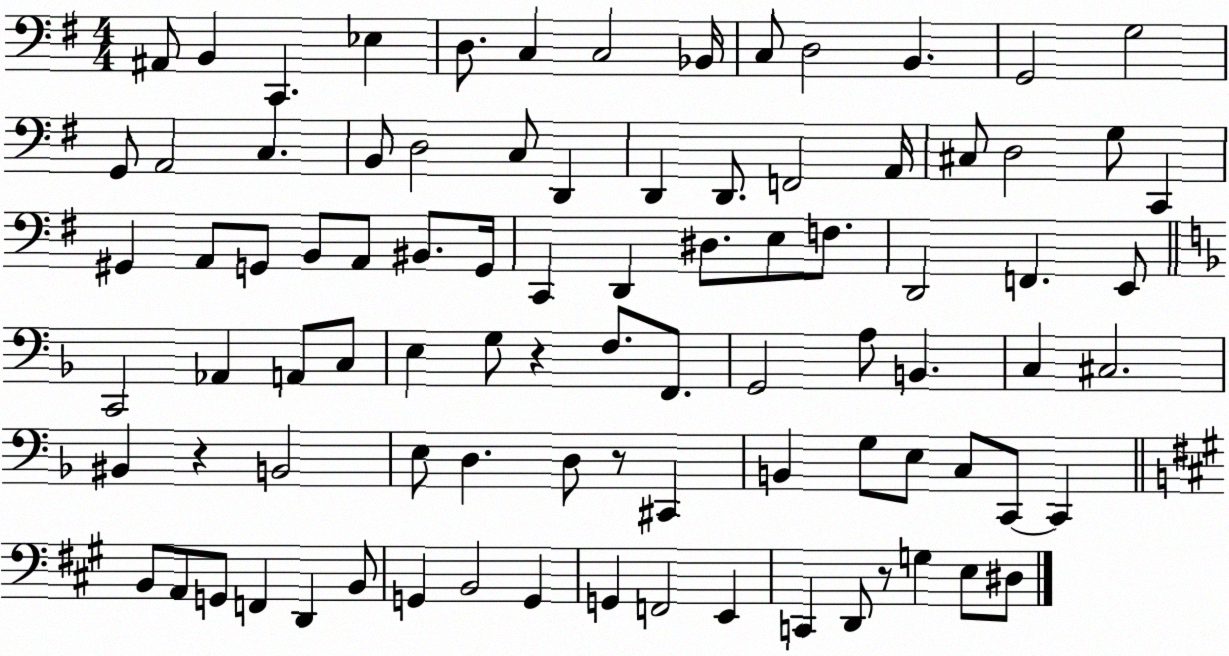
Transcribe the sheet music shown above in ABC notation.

X:1
T:
M:4/4
L:1/8
K:G clef=bass
^A,, B,,2 C,,3 _E,2 | D,3/2 C,2 C,4 _B,,/2 | C, D,4 B,,3 | G,,4 G,4 |
G,, A,,4 C,3 | B,, D,4 C, D,,2 | D,,2 D,,3/2 =F,,4 A,,/2 | ^C, D,4 G, =C,,2 |
^G,,2 A,, =G,, B,, A,, ^B,,3/2 =G,,/2 | C,,2 D,,2 ^D,3/2 E, =F,3/2 | D,,4 =F,,3 E,, ||
K:F clef=bass
C,,4 _A,,2 =A,, C, | E,2 G, z2 F,3/2 F,,3/2 | G,,4 A, =B,,3 | C,2 ^C,6 |
^B,,2 z2 =B,,4 | E, D,3 D, z ^C,,2 | =B,,2 G, E, C, C,,- C,,2 ||
K:A clef=bass
B,, A,, =G,, =F,,2 D,,2 B,, | =G,,2 B,,4 =G,,2 | =G,,2 =F,,4 E,,2 | =C,,2 D,, z =G,2 E, ^D, |]